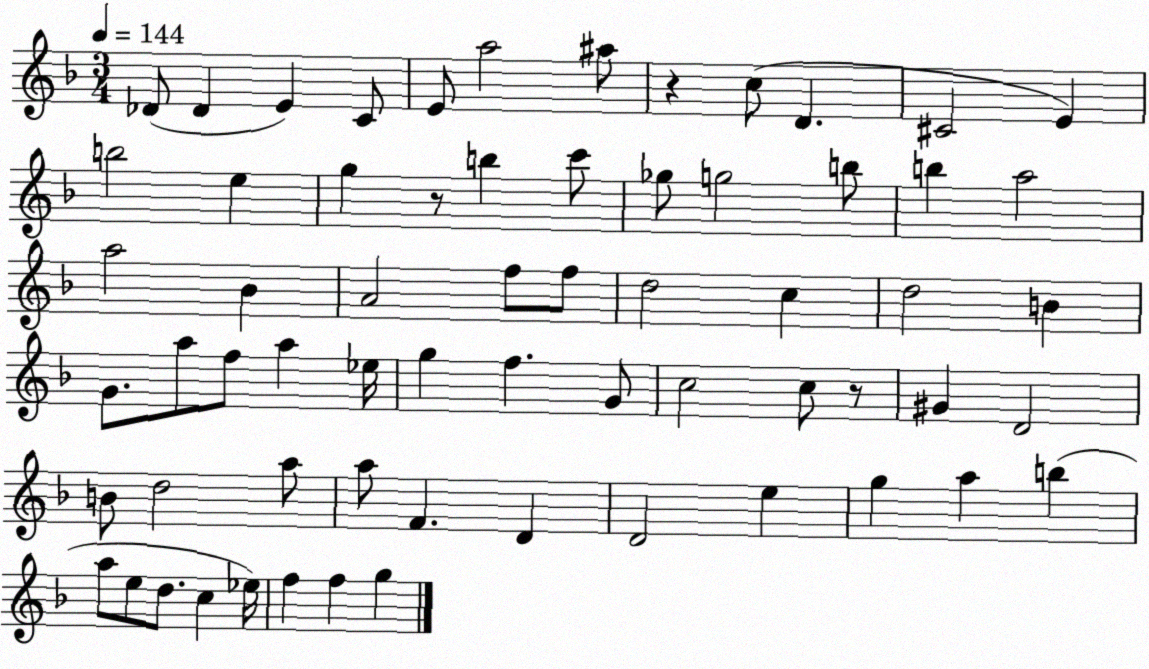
X:1
T:
M:3/4
L:1/8
Q:1/4=144
K:F
(_D _D2 E2) C | E a4 ^a | z2 (c D3 | ^C4 E2) |
=b4 e2 | g2 z =b2 c' | _g =g4 =b | =b2 a4 |
a4 B2 | A4 f f | d4 c2 | d4 =B2 |
G3/2 a f a2 _e/2 | g2 f3 G | c4 c z | ^G2 D4 |
=B d4 a | a F3 D2 | D4 e2 | g2 a2 (=b2 |
a e d3/2 c2 _e/2) | f2 f2 g2 |]